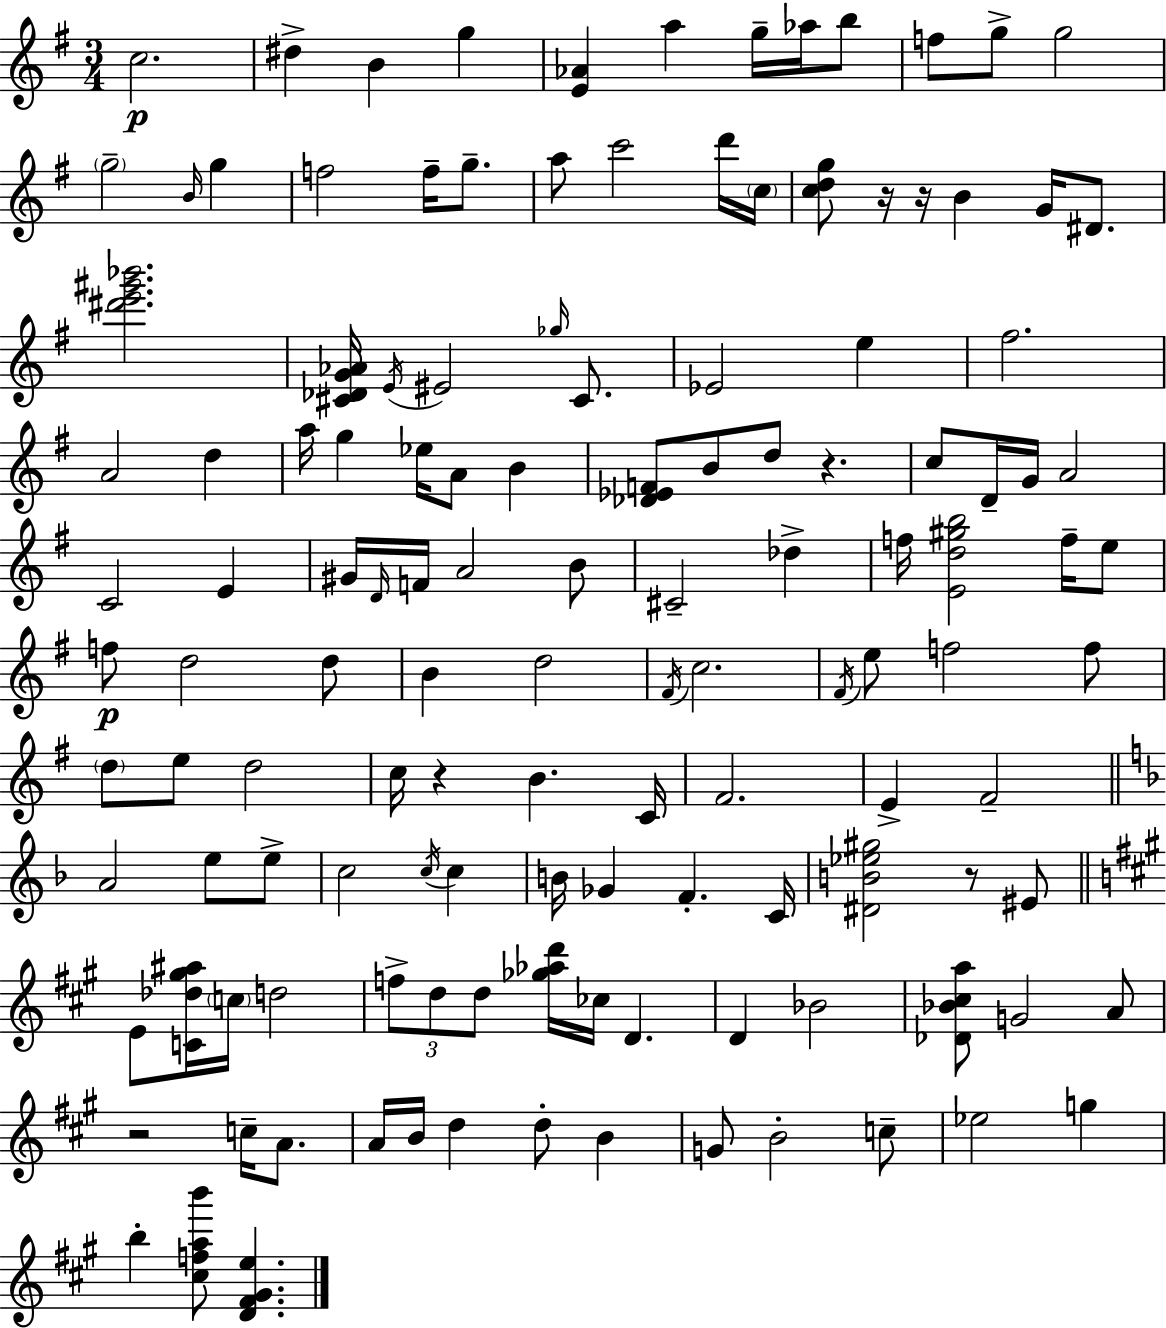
{
  \clef treble
  \numericTimeSignature
  \time 3/4
  \key g \major
  c''2.\p | dis''4-> b'4 g''4 | <e' aes'>4 a''4 g''16-- aes''16 b''8 | f''8 g''8-> g''2 | \break \parenthesize g''2-- \grace { b'16 } g''4 | f''2 f''16-- g''8.-- | a''8 c'''2 d'''16 \parenthesize c''16 | <c'' d'' g''>8 r16 r16 b'4 g'16 dis'8. | \break <dis''' e''' gis''' bes'''>2. | <cis' des' g' aes'>16 \acciaccatura { e'16 } eis'2 \grace { ges''16 } cis'8. | ees'2 e''4 | fis''2. | \break a'2 d''4 | a''16 g''4 ees''16 a'8 b'4 | <des' ees' f'>8 b'8 d''8 r4. | c''8 d'16-- g'16 a'2 | \break c'2 e'4 | gis'16 \grace { d'16 } f'16 a'2 b'8 | cis'2-- des''4-> | f''16 <e' d'' gis'' b''>2 f''16-- e''8 | \break f''8\p d''2 d''8 | b'4 d''2 | \acciaccatura { fis'16 } c''2. | \acciaccatura { fis'16 } e''8 f''2 f''8 | \break \parenthesize d''8 e''8 d''2 | c''16 r4 b'4. c'16 | fis'2. | e'4-> fis'2-- | \break \bar "||" \break \key f \major a'2 e''8 e''8-> | c''2 \acciaccatura { c''16 } c''4 | b'16 ges'4 f'4.-. c'16 | <dis' b' ees'' gis''>2 r8 eis'8 | \break \bar "||" \break \key a \major e'8 <c' des'' gis'' ais''>16 \parenthesize c''16 d''2 | \tuplet 3/2 { f''8-> d''8 d''8 } <ges'' aes'' d'''>16 ces''16 d'4. | d'4 bes'2 | <des' bes' cis'' a''>8 g'2 a'8 | \break r2 c''16-- a'8. | a'16 b'16 d''4 d''8-. b'4 | g'8 b'2-. c''8-- | ees''2 g''4 | \break b''4-. <cis'' f'' a'' b'''>8 <d' fis' gis' e''>4. | \bar "|."
}